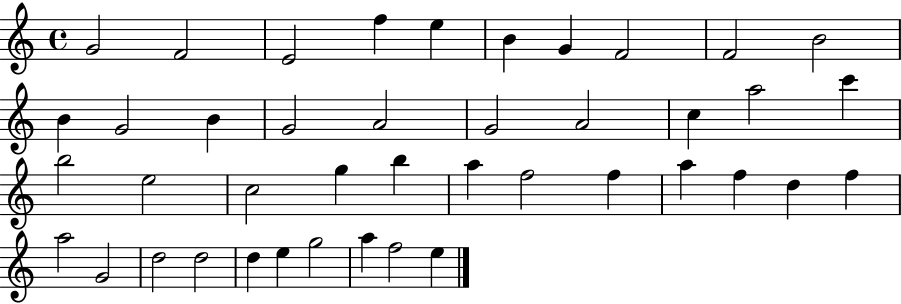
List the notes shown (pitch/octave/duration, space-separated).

G4/h F4/h E4/h F5/q E5/q B4/q G4/q F4/h F4/h B4/h B4/q G4/h B4/q G4/h A4/h G4/h A4/h C5/q A5/h C6/q B5/h E5/h C5/h G5/q B5/q A5/q F5/h F5/q A5/q F5/q D5/q F5/q A5/h G4/h D5/h D5/h D5/q E5/q G5/h A5/q F5/h E5/q